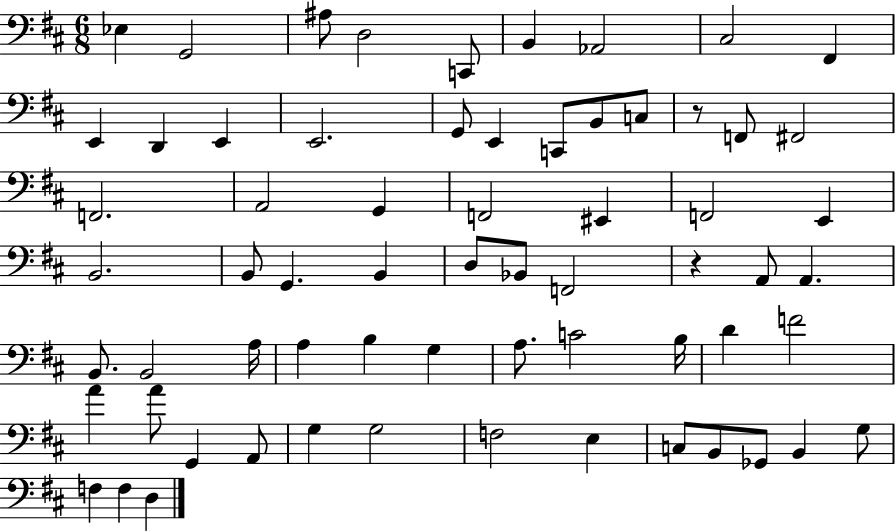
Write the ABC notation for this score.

X:1
T:
M:6/8
L:1/8
K:D clef=bass
_E,2 G,,4 | ^A, D,4 =C,, | B,,2 _A,,4 | C,4 F,,2 |
E,,2 D,,2 E,,2 | E,,6 | G,, E,,2 =C,, B,, =C, | z =F,, ^F,,4 |
=F,,6 | A,,4 G,,2 | =F,,4 ^E,,2 | =F,,4 E,,2 |
B,,6 | B,, G,,3 B,,2 | D, _B,, =F,,4 | z2 A,, A,,3 |
B,,3/2 B,,4 A,/2 | A,2 B,2 G,2 | A,3/2 =C4 B,/2 | D2 =F4 |
A2 A G,,2 A,, | G,2 G,4 | =F,4 E,2 | =C, B,, _G,, B,,2 =G, |
=F,2 =F,2 D,2 |]